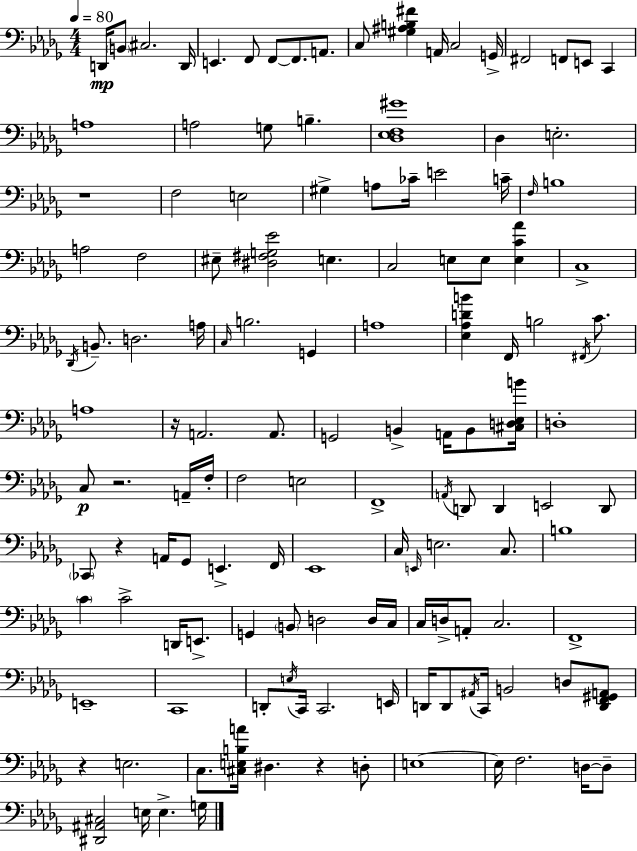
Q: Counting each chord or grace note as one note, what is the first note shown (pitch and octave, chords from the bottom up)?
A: D2